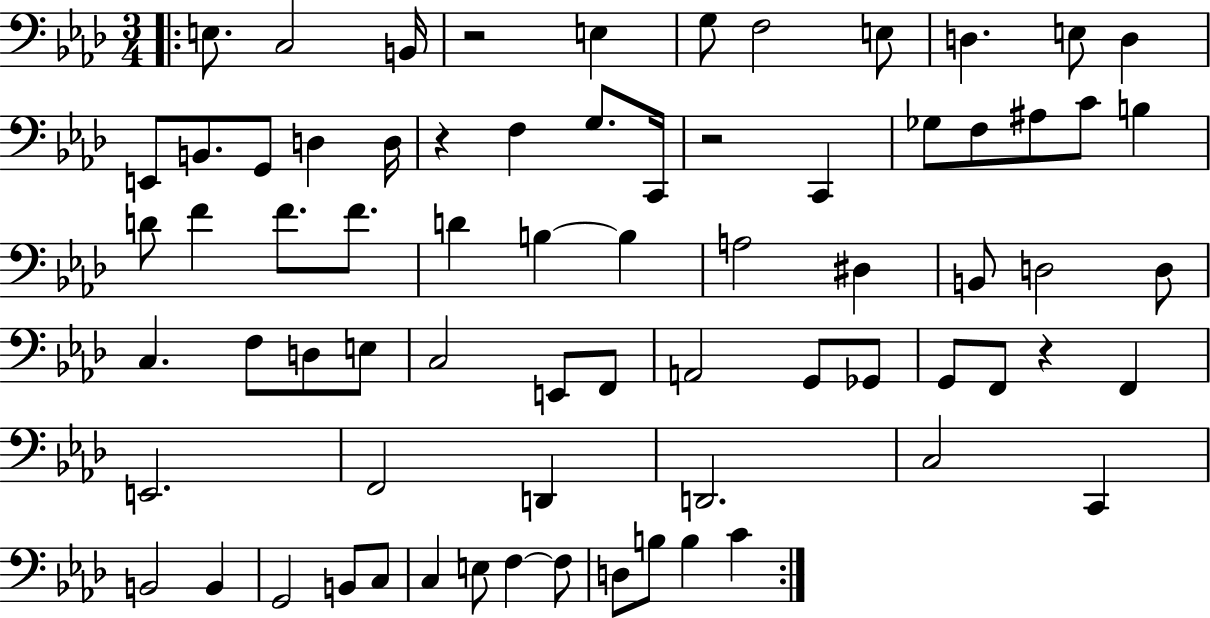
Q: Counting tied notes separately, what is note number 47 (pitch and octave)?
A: G2